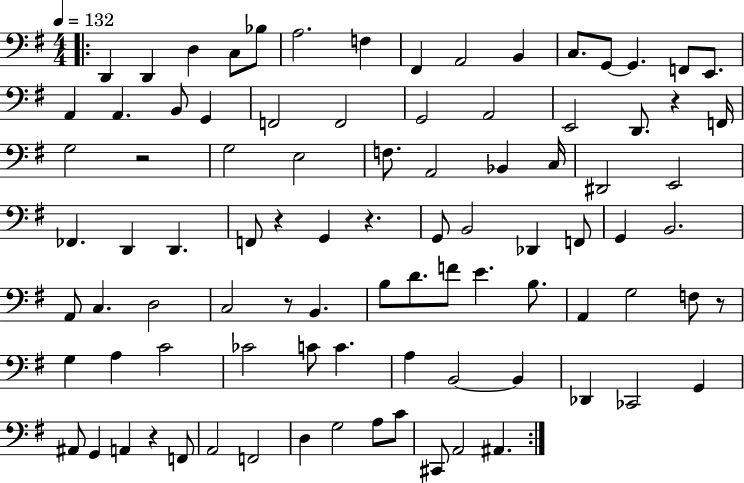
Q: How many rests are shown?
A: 7